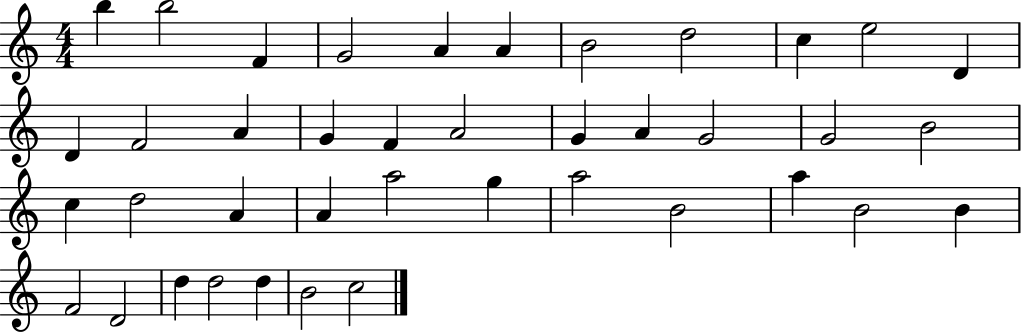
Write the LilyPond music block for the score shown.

{
  \clef treble
  \numericTimeSignature
  \time 4/4
  \key c \major
  b''4 b''2 f'4 | g'2 a'4 a'4 | b'2 d''2 | c''4 e''2 d'4 | \break d'4 f'2 a'4 | g'4 f'4 a'2 | g'4 a'4 g'2 | g'2 b'2 | \break c''4 d''2 a'4 | a'4 a''2 g''4 | a''2 b'2 | a''4 b'2 b'4 | \break f'2 d'2 | d''4 d''2 d''4 | b'2 c''2 | \bar "|."
}